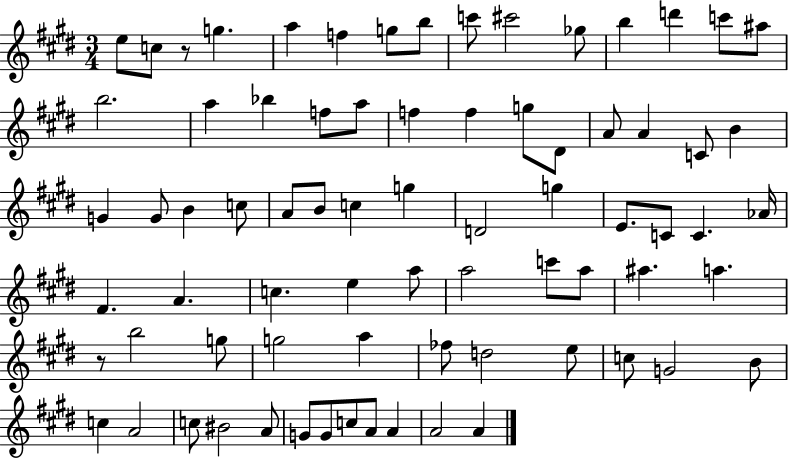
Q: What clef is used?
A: treble